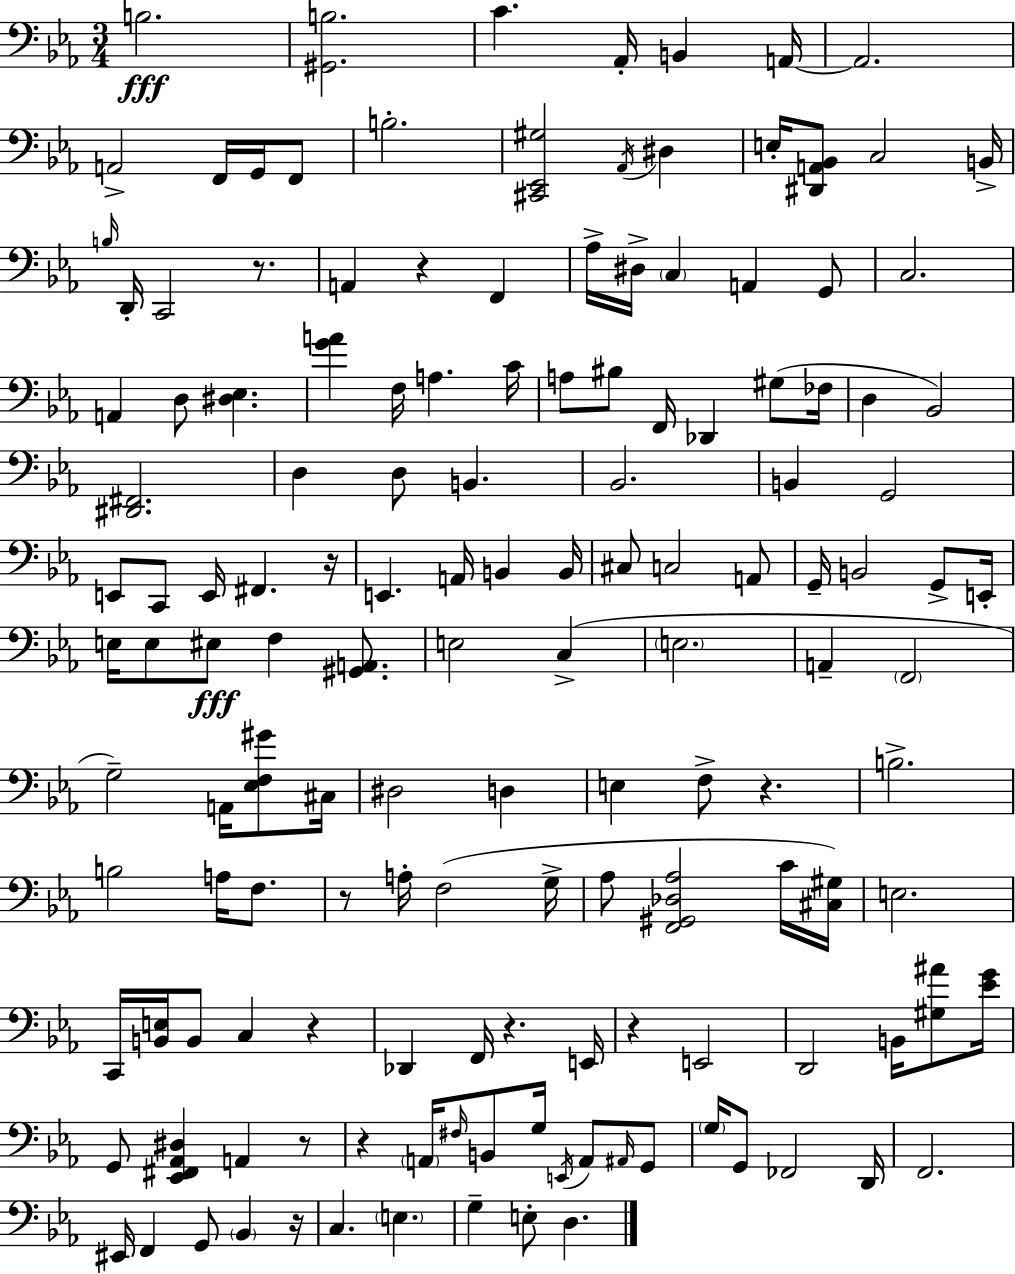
B3/h. [G#2,B3]/h. C4/q. Ab2/s B2/q A2/s A2/h. A2/h F2/s G2/s F2/e B3/h. [C#2,Eb2,G#3]/h {Ab2/s} D#3/q E3/s [D#2,A2,Bb2]/e C3/h B2/s {B3/s} D2/s C2/h R/e. A2/q R/q F2/q Ab3/s D#3/s C3/q A2/q G2/e C3/h. A2/q D3/e [D#3,Eb3]/q. [G4,A4]/q F3/s A3/q. C4/s A3/e B#3/e F2/s Db2/q G#3/e Fb3/s D3/q Bb2/h [D#2,F#2]/h. D3/q D3/e B2/q. Bb2/h. B2/q G2/h E2/e C2/e E2/s F#2/q. R/s E2/q. A2/s B2/q B2/s C#3/e C3/h A2/e G2/s B2/h G2/e E2/s E3/s E3/e E#3/e F3/q [G#2,A2]/e. E3/h C3/q E3/h. A2/q F2/h G3/h A2/s [Eb3,F3,G#4]/e C#3/s D#3/h D3/q E3/q F3/e R/q. B3/h. B3/h A3/s F3/e. R/e A3/s F3/h G3/s Ab3/e [F2,G#2,Db3,Ab3]/h C4/s [C#3,G#3]/s E3/h. C2/s [B2,E3]/s B2/e C3/q R/q Db2/q F2/s R/q. E2/s R/q E2/h D2/h B2/s [G#3,A#4]/e [Eb4,G4]/s G2/e [Eb2,F#2,Ab2,D#3]/q A2/q R/e R/q A2/s {F#3/s} B2/e G3/s {E2/s} A2/e {A#2/s} G2/e G3/s G2/e Fb2/h D2/s F2/h. E#2/s F2/q G2/e Bb2/q R/s C3/q. E3/q. G3/q E3/e D3/q.